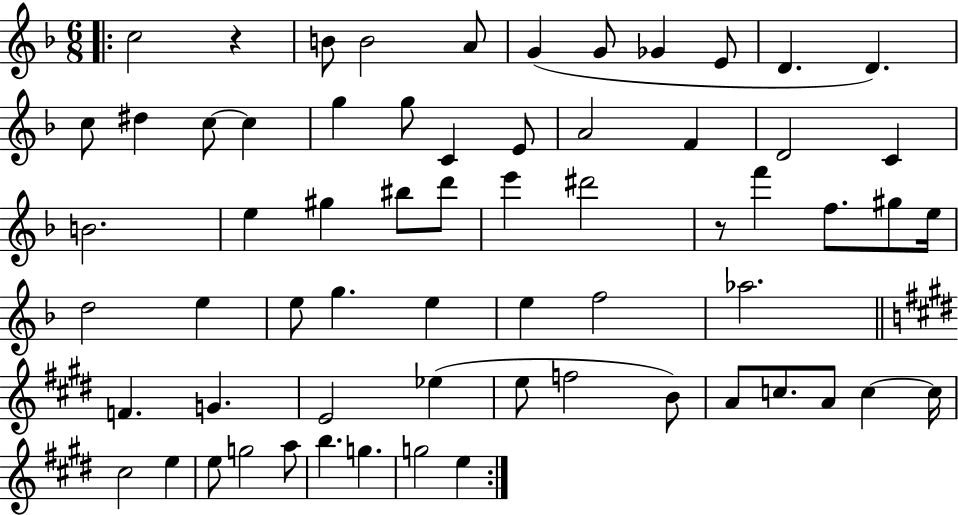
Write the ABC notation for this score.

X:1
T:
M:6/8
L:1/8
K:F
|: c4 z2 | =B =B4 A | (G2 G _G2 E | D3 D3) |
c ^d2 c- c2 | g2 g C2 E | A4 F2 | D4 C2 |
=B6 | e2 ^g2 ^b d' | e'2 ^d'4 | z f'2 f3/2 ^g e/2 |
d4 e2 | e g3 e2 | e2 f4 | _a6 ||
K:E
=F3 =G3 | E4 (_e2 | e =f4 B) | A =c3/2 A =c2- =c/2 |
c4 e2 | e =g4 a | b3 =g3 | =g4 e2 :|